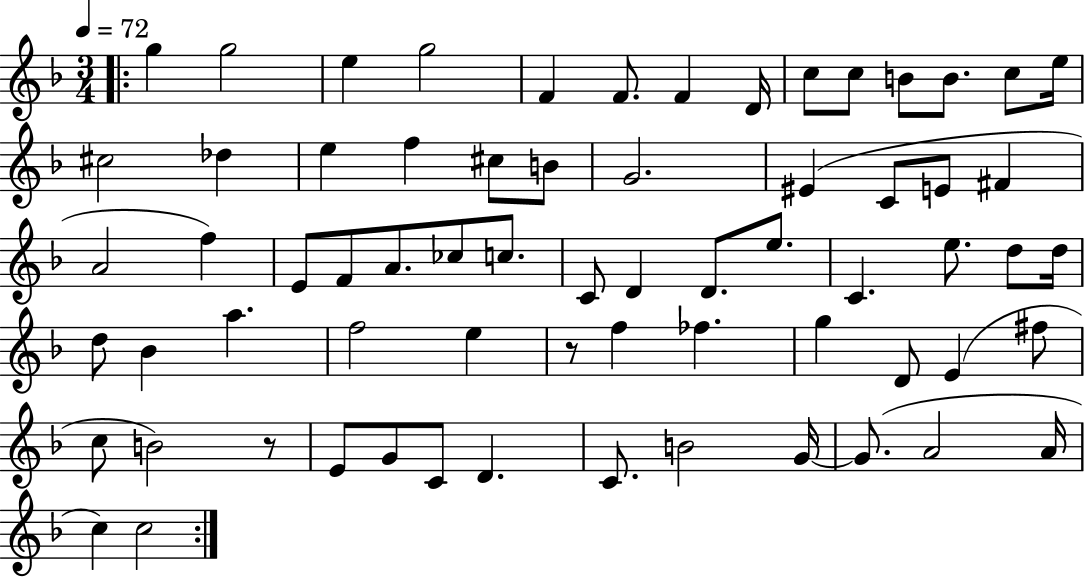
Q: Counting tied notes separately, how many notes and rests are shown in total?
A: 67